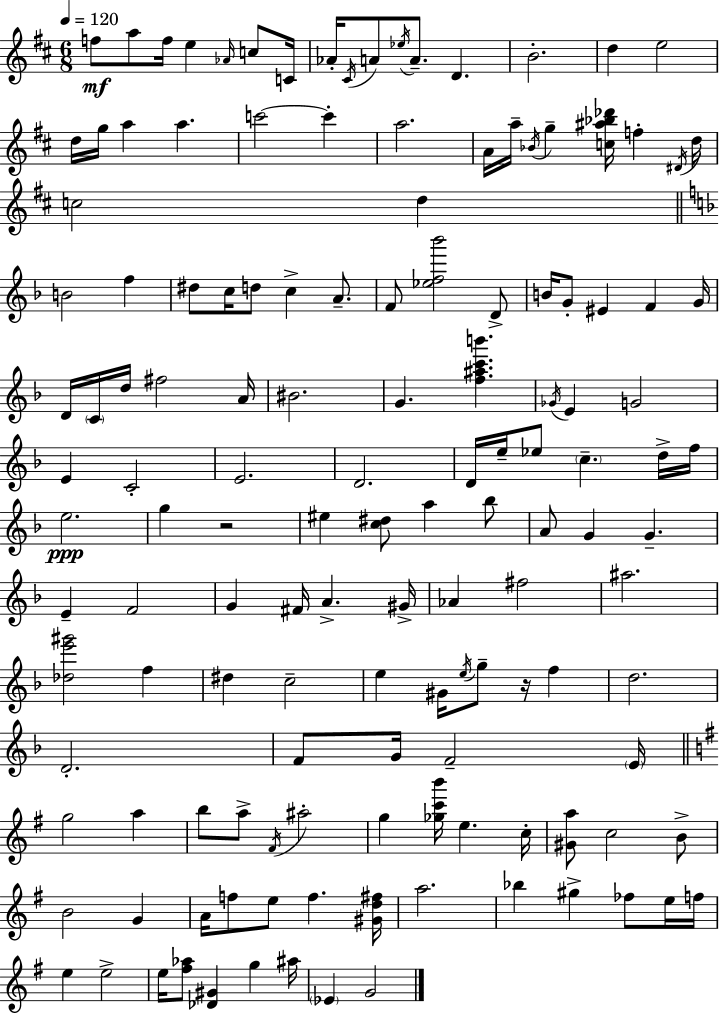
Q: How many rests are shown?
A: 2